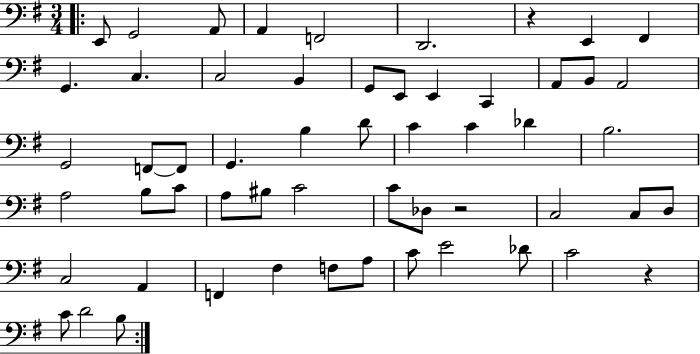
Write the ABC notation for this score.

X:1
T:
M:3/4
L:1/8
K:G clef=bass
|: E,, G,,4 A,, | A,,2 =F,,4 | D,,6 | z2 E,,2 F,,2 |
G,,3 C,3 | C,4 B,,2 | G,, E,, E,,2 C,,2 | A,, B,, A,,4 |
G,,4 =F,,- =F,, | G,,3 B,2 D | C2 C2 _D2 | B,6 |
A,4 B, C | A, ^B, C4 | C _D, z4 | C,4 C, D, |
C,4 A,,2 | =F,,2 ^F,2 =F, A, | C E4 _D | C4 z2 |
C D4 B, :|